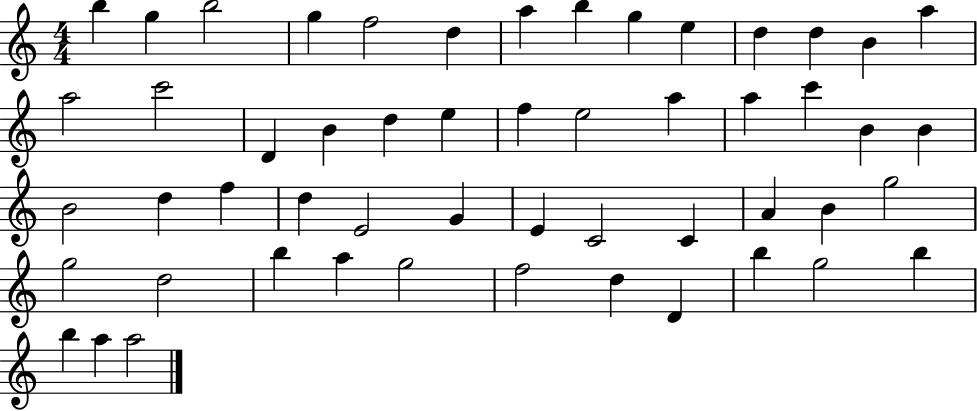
{
  \clef treble
  \numericTimeSignature
  \time 4/4
  \key c \major
  b''4 g''4 b''2 | g''4 f''2 d''4 | a''4 b''4 g''4 e''4 | d''4 d''4 b'4 a''4 | \break a''2 c'''2 | d'4 b'4 d''4 e''4 | f''4 e''2 a''4 | a''4 c'''4 b'4 b'4 | \break b'2 d''4 f''4 | d''4 e'2 g'4 | e'4 c'2 c'4 | a'4 b'4 g''2 | \break g''2 d''2 | b''4 a''4 g''2 | f''2 d''4 d'4 | b''4 g''2 b''4 | \break b''4 a''4 a''2 | \bar "|."
}